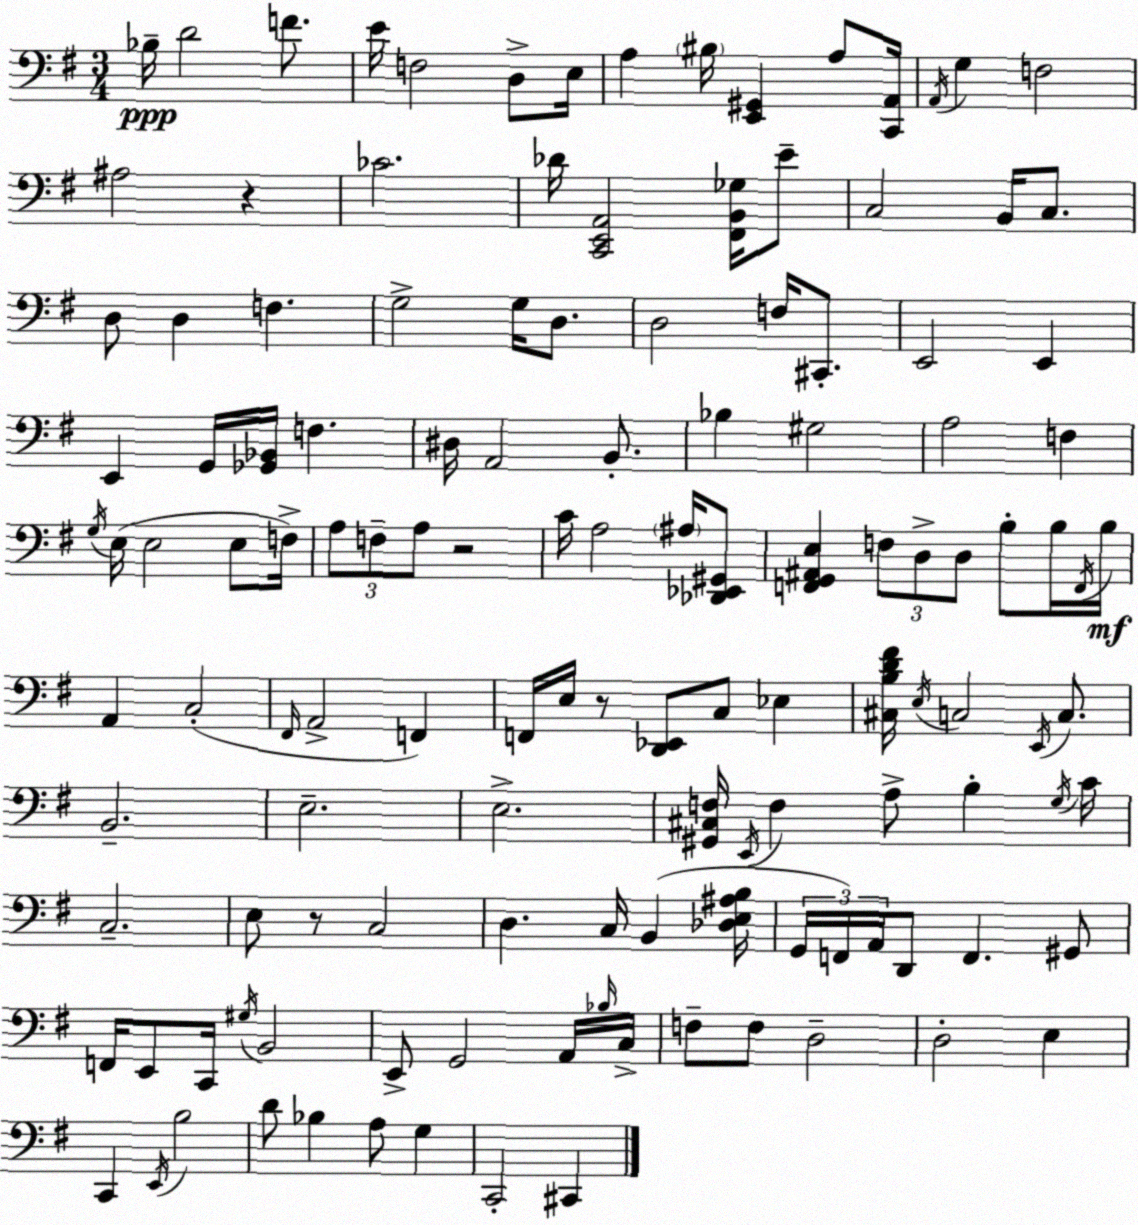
X:1
T:
M:3/4
L:1/8
K:Em clef=bass
!ppp!!tenuto!_B,/2 D4 =F3/2 | E/2 =F,4 !accent!D, E,/2 | A,2 ^B,/2 [E,,^G,,]2 A, [C,,A,,]/2 | {/A,,/2} G,2 =F,4 |
^A,4 z2 | _C6 | _D/2 [C,,E,,A,,]4 [F,,B,,_G,]/2 !tenuto!E | C,4 B,,/2 C,3/2 |
D, D,2 =F,3 | !accent!G,4 G,/2 D,3/2 | D,4 =F,/2 .^C,,3/2 | E,,4 E,,2 |
E,,2 G,,/2 [_G,,_B,,]/2 =F,3 | ^D,/2 A,,4 .B,,3/2 | _B,2 ^G,4 | A,4 =F,2 |
{/G,/2} (E,/2 E,4 E, !accent!=F,/2) | (3A, !tenuto!=F, A, z4 | C/2 A,4 ^A,/2 [_D,,_E,,^G,,] | [=F,,G,,^A,,E,]2 (3=F, !accent!D, D, .B, B,/2 {/=F,,/2} !mf!B,/2 |
A,,2 (.C,4 | {F,,/2} !accent!A,,4 =F,,2) | =F,,/2 E,/2 z [D,,_E,,] C, _E,2 | [^C,B,DF]/2 {/E,/2} =C,4 {/E,,/2} =C,3/2 |
!tenuto!B,,6 | !tenuto!E,6 | !accent!E,6 | [^G,,^C,=F,]/2 {/E,,/2} =F,2 !accent!A, .B,2 {/=G,/2} =C/2 |
!tenuto!C,6 | E, z C,4 | D,3 C,/2 (B,,2 [_D,E,^A,B,]/2 | (3G,,/2 =F,,/2) A,,/2 D,, =F,,3 ^G,, |
=F,,/2 E,, C,,/2 {/^G,/2} B,,4 | !accent!E,, G,,4 A,,/2 {_B,/2} !accent!C,/2 | !tenuto!=F, =F, !tenuto!D,4 | .D,4 E,2 |
C,,2 {/E,,/2} B,4 | D _B,2 A, G,2 | .C,,4 ^C,,2 |]